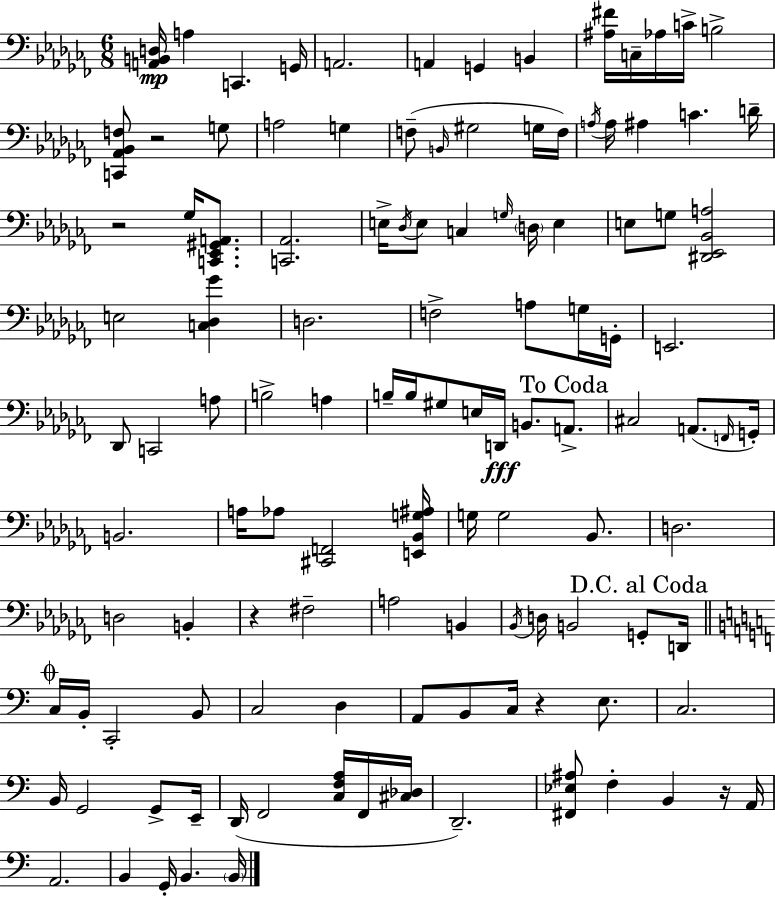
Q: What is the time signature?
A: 6/8